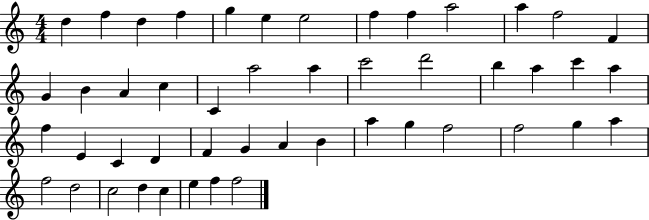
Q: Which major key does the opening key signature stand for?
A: C major